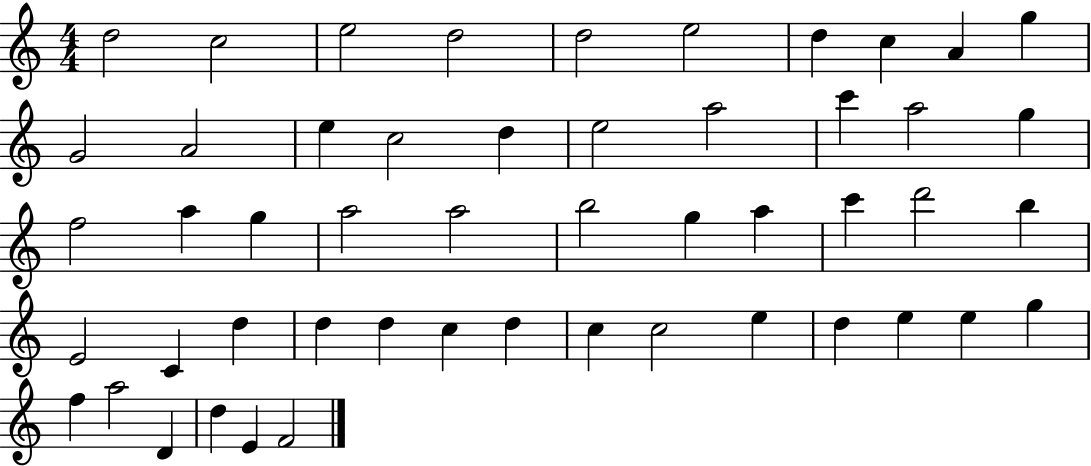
X:1
T:
M:4/4
L:1/8
K:C
d4 c4 | e4 d4 | d4 e4 | d2 c2 A2 g2 |
G4 A4 | e2 c4 d2 | e4 a4 | c'2 a4 g2 |
f4 a2 g2 | a4 a4 | b4 g2 a2 | c'2 d'4 b2 |
E4 C2 d2 | d2 d2 c2 d2 | c2 c4 e2 | d2 e2 e2 g2 |
f2 a4 D2 | d2 E2 F4 |]